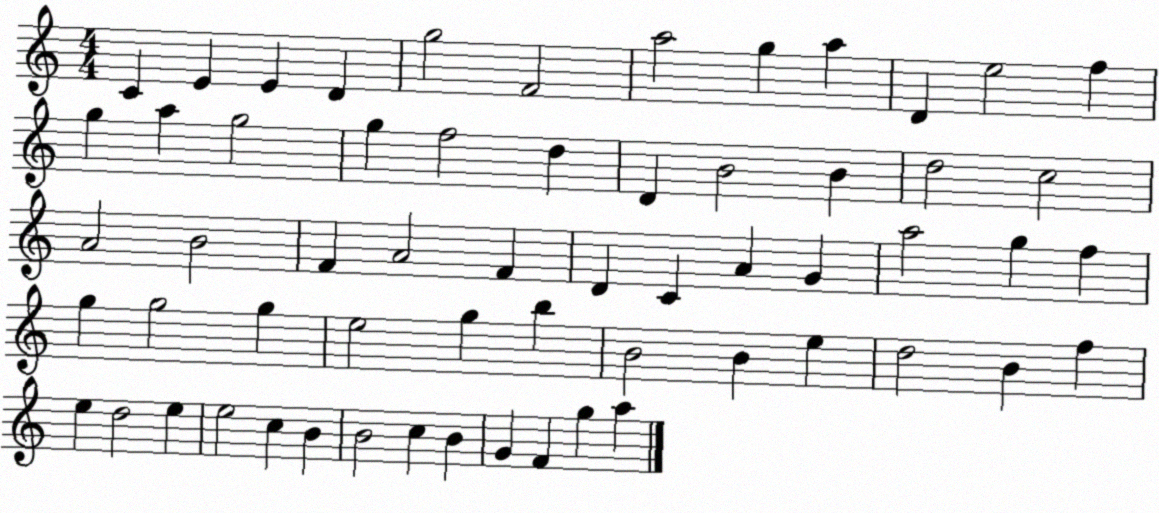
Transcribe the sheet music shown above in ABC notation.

X:1
T:
M:4/4
L:1/8
K:C
C2 E2 E2 D2 | g4 F4 | a4 g2 a2 | D2 e4 f2 |
g2 a2 g4 | g2 f4 d2 | D2 B4 B2 | d4 c4 |
A4 B4 | F2 A4 F2 | D2 C2 A2 G2 | a4 g2 f2 |
g2 g4 g2 | e4 g2 b2 | B4 B2 e2 | d4 B2 f2 |
e2 d4 e2 | e4 c2 B2 | B4 c2 B2 | G2 F2 g2 a2 |]